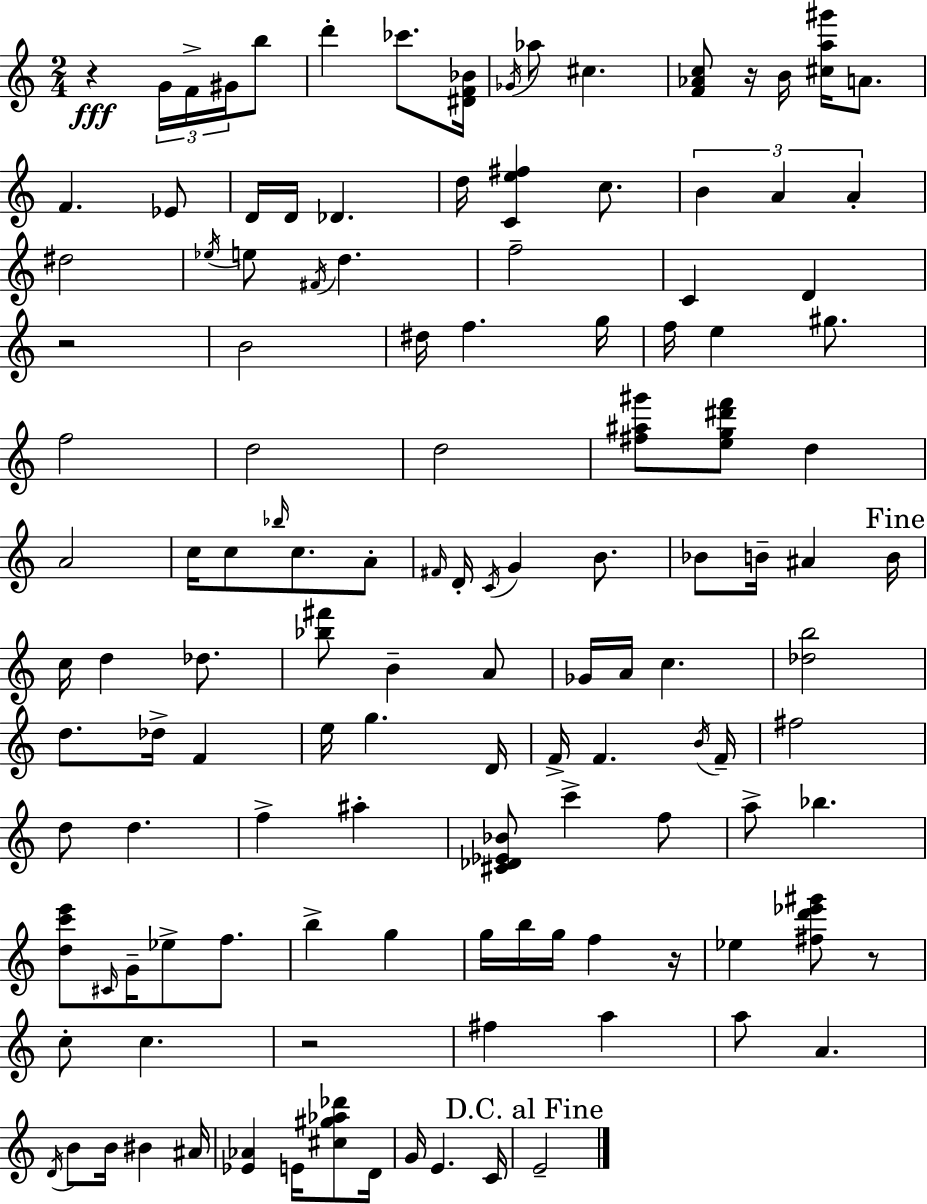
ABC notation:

X:1
T:
M:2/4
L:1/8
K:C
!fff!z2 (3G/2 !accent!F/2 ^G/2 b | .d'2 _c'3/2 [^DF_B]/2 | {/_G/2} _a ^c3 | [F_Ac] z/2 B/2 [^c=a^g']/2 =A3/2 |
F3 _E | D/2 D/2 _D3 | d/2 [Ce^f]2 c3/2 | (3B2 A2 .A2 |
^d4 | {/_e/2} =e {/^F/2} d3 | !tenuto!f4 | C2 D2 |
z4 | B4 | ^d/2 f3 g/2 | f/2 e2 ^g3/2 |
f4 | d4 | d4 | [^f^a^g'] [e=g^d'=f'] =d2 |
A4 | c/2 c {_b/2} c3/2 .A | {^F/2} .D/2 {/C/2} G2 B3/2 | _B !tenuto!=B/2 ^A2 =B/2 "^Fine"|
c/2 d2 _d3/2 | [_b^f'] !tenuto!=B2 A | _G/2 A/2 c3 | [_db]4 |
d3/2 !accent!_d/2 F2 | e/2 g3 D/2 | !accent!F/2 F3 {/B/2} !tenuto!F/2 | ^f4 |
d d3 | !accent!f2 .^a2 | [^C_D_E_B] !accent!=c'2 f | !accent!a _b3 |
[dc'e'] {^C/2} !tenuto!G/2 !accent!_e f3/2 | !accent!b2 g2 | g/2 b/2 g/2 f2 z/2 | _e2 [^fd'_e'^g'] z |
.c c3 | z4 | ^f2 a2 | a A3 |
{/D/2} B B/2 ^B2 ^A/2 | [_E_A]2 =E/2 [^c^g_a_d'] =D/2 | G/2 E3 C/2 | !tenuto!E4 "^D.C. al Fine"|]